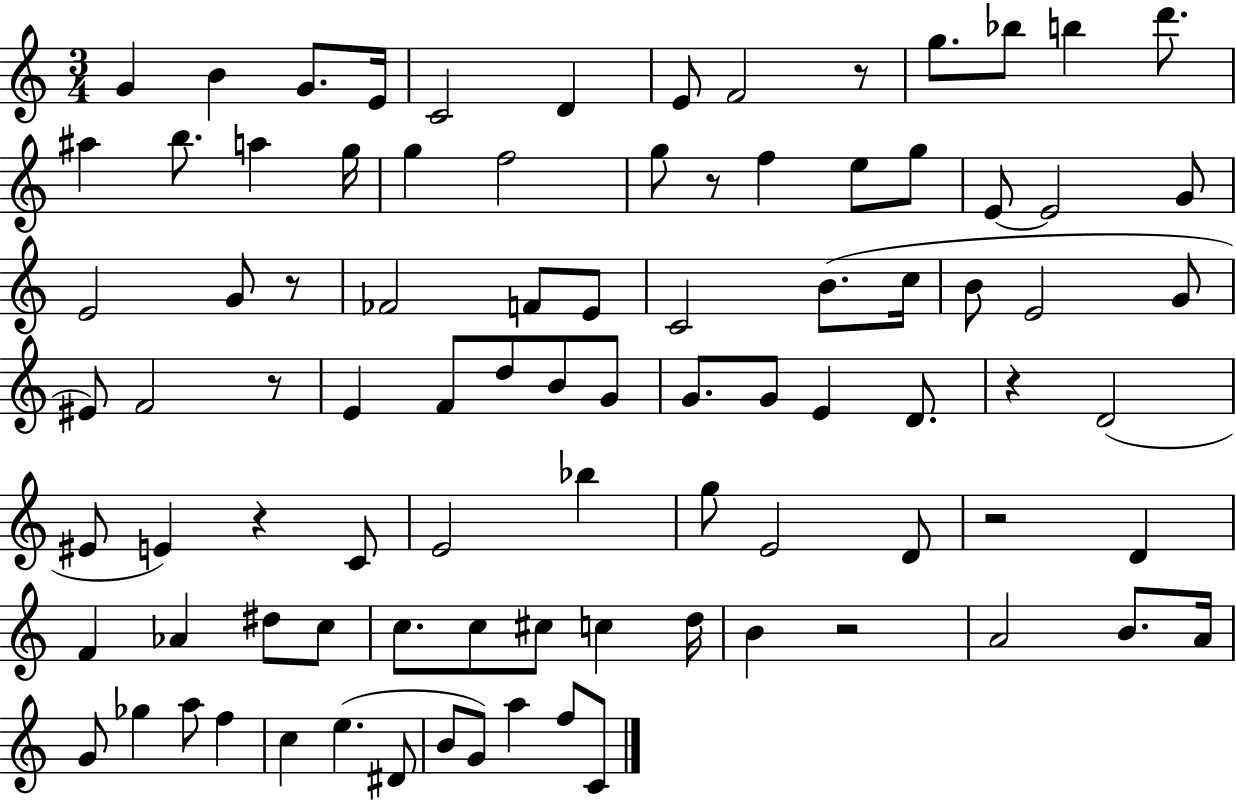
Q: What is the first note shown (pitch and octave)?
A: G4